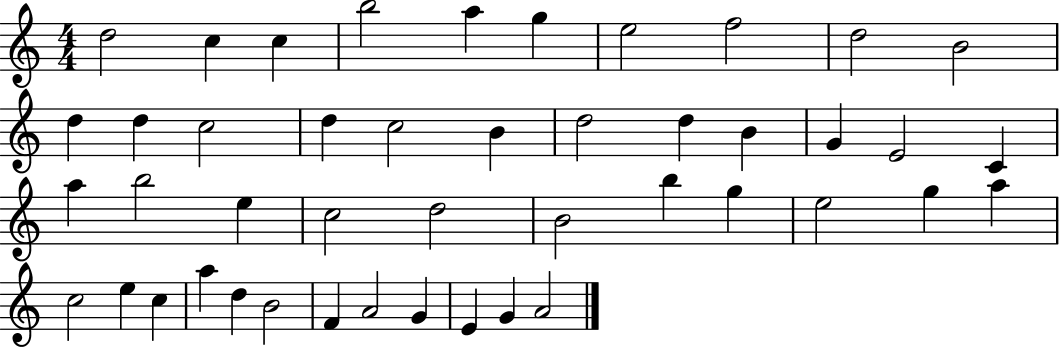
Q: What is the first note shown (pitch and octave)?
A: D5